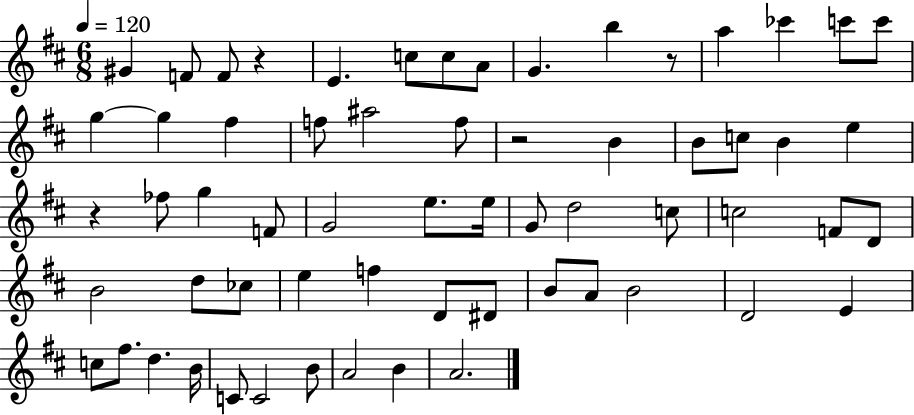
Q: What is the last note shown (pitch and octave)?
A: A4